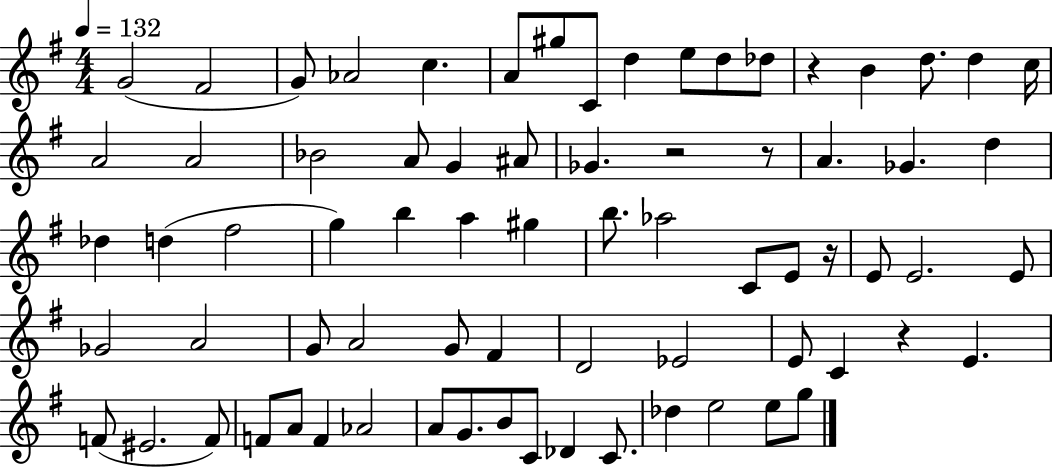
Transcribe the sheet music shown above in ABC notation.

X:1
T:
M:4/4
L:1/8
Q:1/4=132
K:G
(G4 F4 | G) _A4 c3 | A ^g C d2 e d _d | z2 B2 d3/2 d2 c/2 |
A4 A4 | _B4 A G2 ^A | _G3 z4 z | A3 _G3 d2 |
_d2 (=d2 f4 | g2) b2 a2 ^g2 | b3/2 _a4 C E z/2 | E E6 E |
_G4 A4 | G A4 G F2 | D4 _E4 | E C2 z2 E3 |
(=F ^E6 =F) | =F A =F2 _A4 | A G3/2 B C _D2 C3/2 | _d2 e4 e g |]